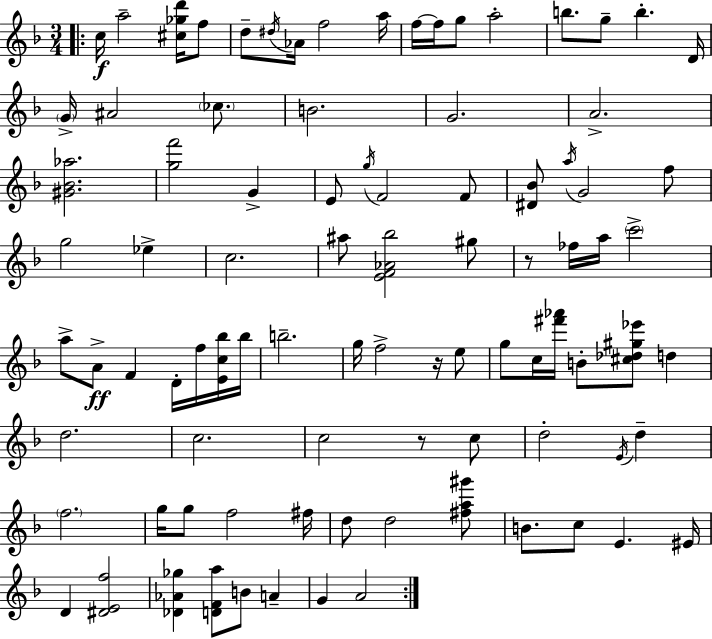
X:1
T:
M:3/4
L:1/8
K:Dm
|: !f!c/2 !tenuto!a4 [^c_gd']/2 f | !tenuto!d {/^d/2} _A/2 f4 =a/2 | f/2- f/2 g .a4 | =b3/2 !tenuto!g .=b3 D/2 |
!accent!G/2 ^A4 _c3/2 | =B6 | G6 | !accent!A6 |
[^GB_a]6 | [gf']4 !accent!G2 | E {/g/2} F4 F | [^DB] {/a/2} G4 f |
g4 !accent!_e2 | c6 | ^a [EF_Ab]4 ^g | z _f/2 a/2 !accent!c'4 |
!accent!a !ff!!accent!A F2 .D/2 f/2 [Ecb]/2 b/2 | !tenuto!=b6 | g/2 !accent!f4 z/2 e | g c/2 [^f'_a']/2 .=B [^c_d^g_e'] =d2 |
d6 | c6 | c4 z c | .d4 {/E/2} !tenuto!d2 |
f6 | g/2 g f4 ^f/2 | d d4 [^fa^g'] | =B3/2 c E3 ^E/2 |
D2 [^DEf]4 | [_D_A_g]2 [=DF=a] =B !tenuto!=A2 | G2 A4 :|